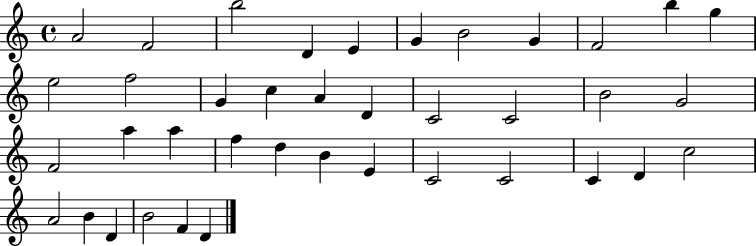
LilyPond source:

{
  \clef treble
  \time 4/4
  \defaultTimeSignature
  \key c \major
  a'2 f'2 | b''2 d'4 e'4 | g'4 b'2 g'4 | f'2 b''4 g''4 | \break e''2 f''2 | g'4 c''4 a'4 d'4 | c'2 c'2 | b'2 g'2 | \break f'2 a''4 a''4 | f''4 d''4 b'4 e'4 | c'2 c'2 | c'4 d'4 c''2 | \break a'2 b'4 d'4 | b'2 f'4 d'4 | \bar "|."
}